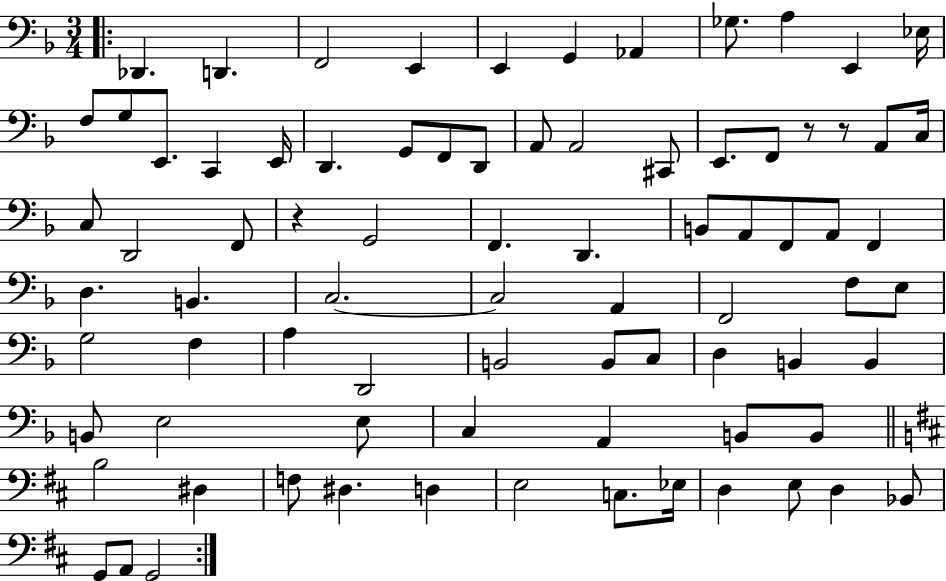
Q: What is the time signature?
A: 3/4